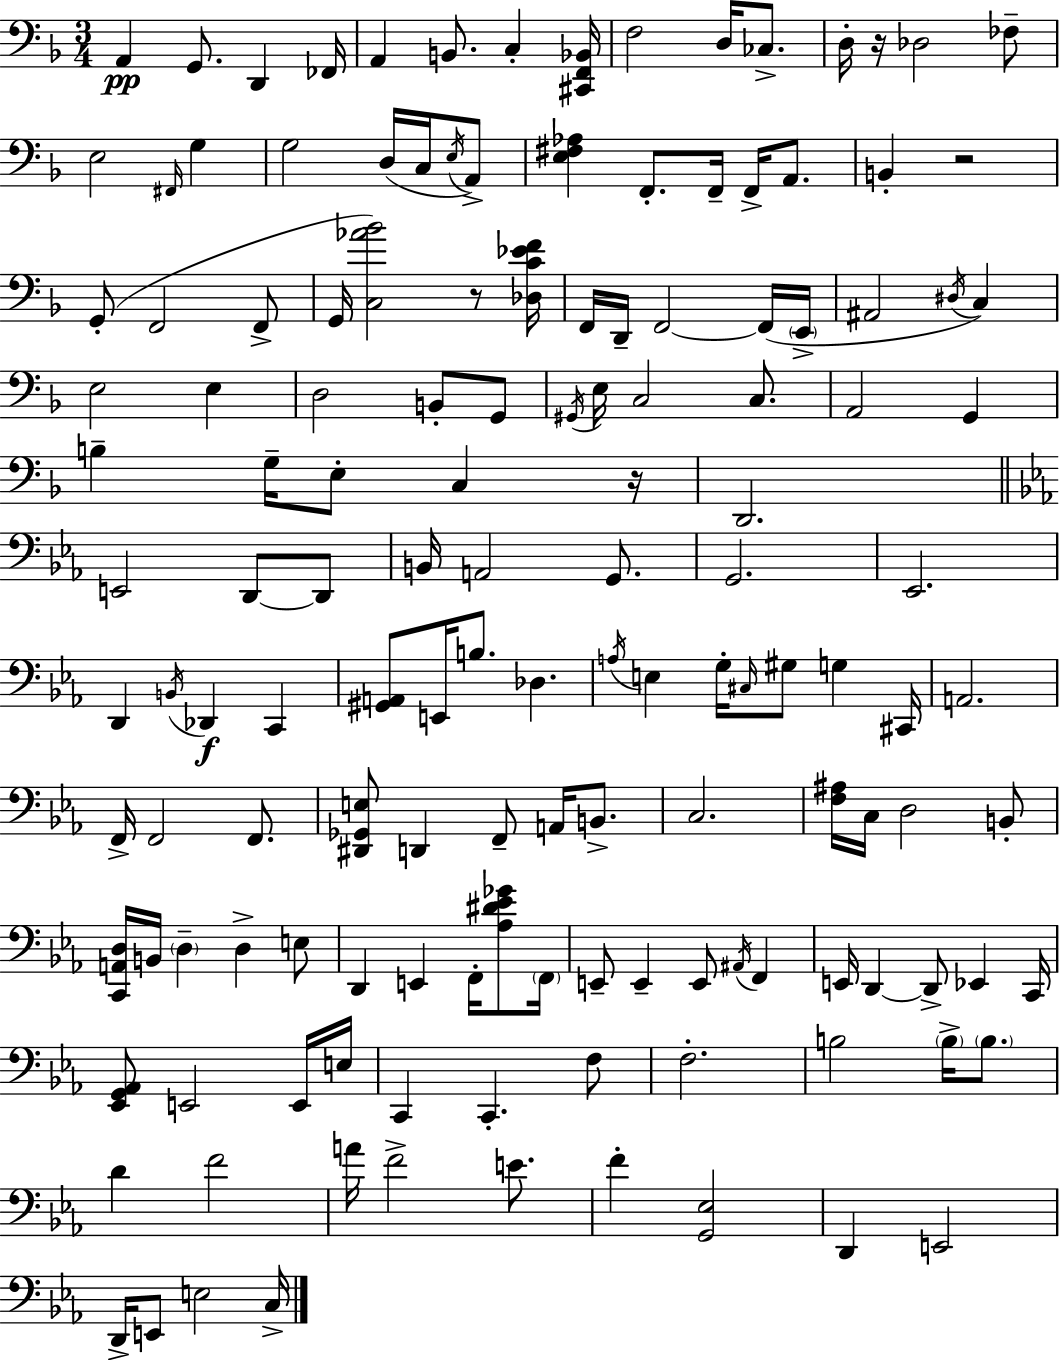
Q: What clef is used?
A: bass